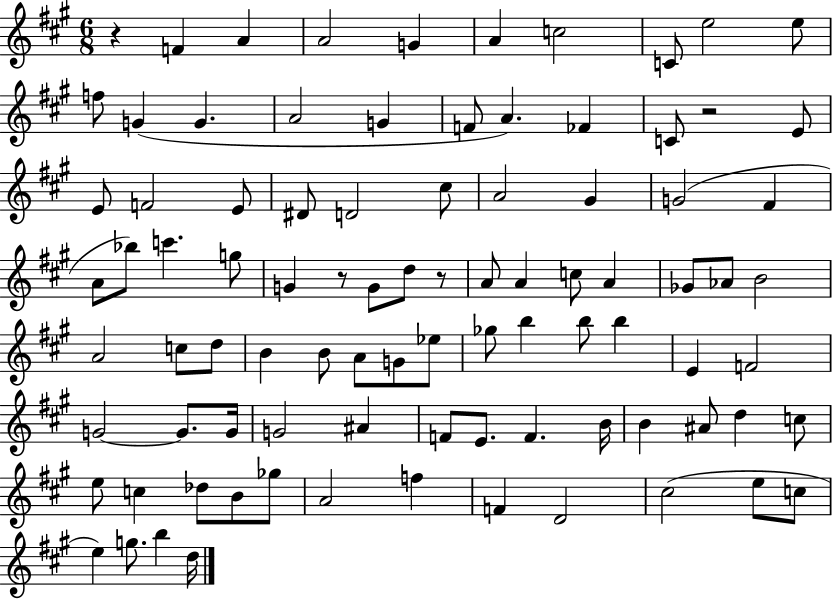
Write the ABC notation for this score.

X:1
T:
M:6/8
L:1/8
K:A
z2 =F2 A2 | A4 =G2 | A2 =c4 | =C e4 e |
=f (=G2 =G3 | A4 =G2 | =F A3) _F2 | =C z4 E |
E =F4 E | ^D =D4 c | A4 G2 | (=G4 F2 |
A _b) =c'3 =g | =G2 z =G d z | A A2 =c A2 | _G _A B4 |
A4 =c d | B2 B A =G _e | _g b2 b b2 | E2 =F4 |
=G4- =G3/2 =G/2 | =G4 ^A2 | =F E3/2 =F3 B/2 | B2 ^A d2 =c |
e =c2 _d B _g | A4 =f2 | =F2 D4 | (c4 e =c |
e2) =g3/2 b2 d/2 |]